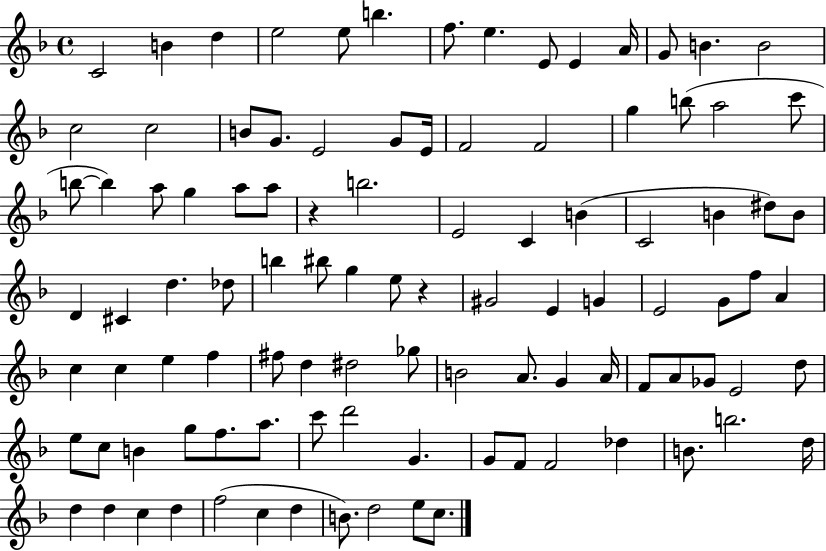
C4/h B4/q D5/q E5/h E5/e B5/q. F5/e. E5/q. E4/e E4/q A4/s G4/e B4/q. B4/h C5/h C5/h B4/e G4/e. E4/h G4/e E4/s F4/h F4/h G5/q B5/e A5/h C6/e B5/e B5/q A5/e G5/q A5/e A5/e R/q B5/h. E4/h C4/q B4/q C4/h B4/q D#5/e B4/e D4/q C#4/q D5/q. Db5/e B5/q B#5/e G5/q E5/e R/q G#4/h E4/q G4/q E4/h G4/e F5/e A4/q C5/q C5/q E5/q F5/q F#5/e D5/q D#5/h Gb5/e B4/h A4/e. G4/q A4/s F4/e A4/e Gb4/e E4/h D5/e E5/e C5/e B4/q G5/e F5/e. A5/e. C6/e D6/h G4/q. G4/e F4/e F4/h Db5/q B4/e. B5/h. D5/s D5/q D5/q C5/q D5/q F5/h C5/q D5/q B4/e. D5/h E5/e C5/e.